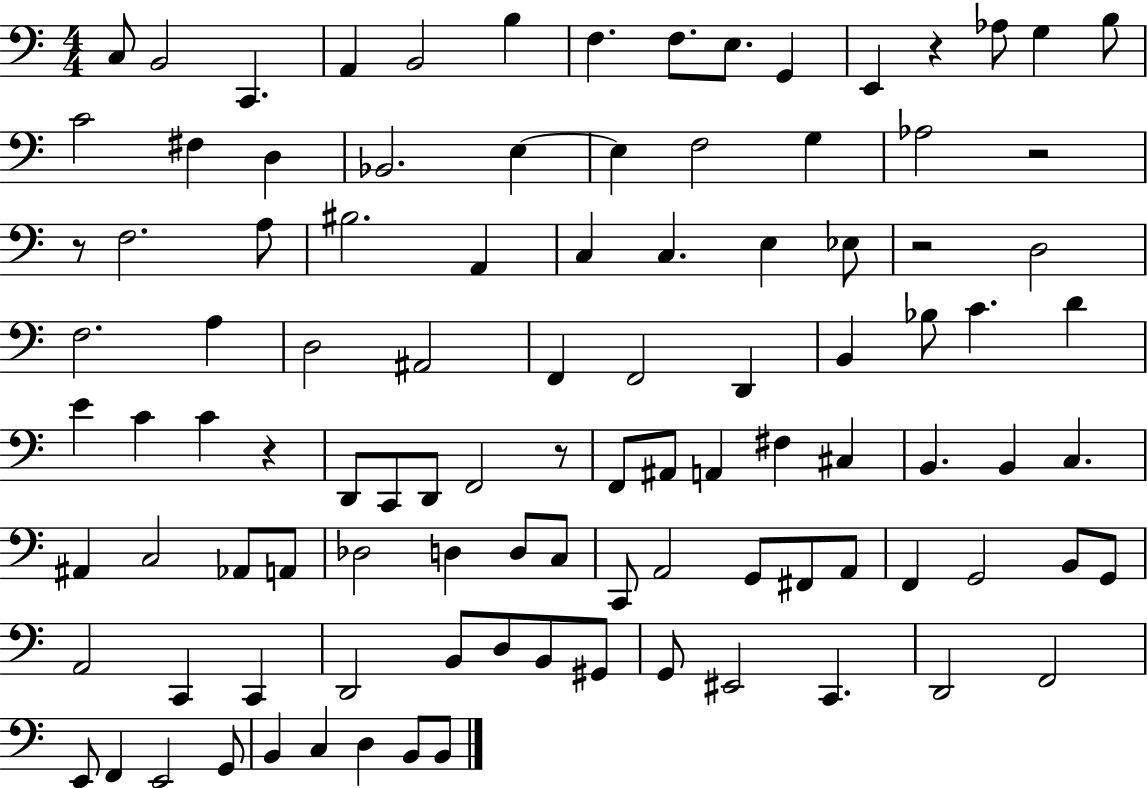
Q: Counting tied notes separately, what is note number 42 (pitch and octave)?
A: C4